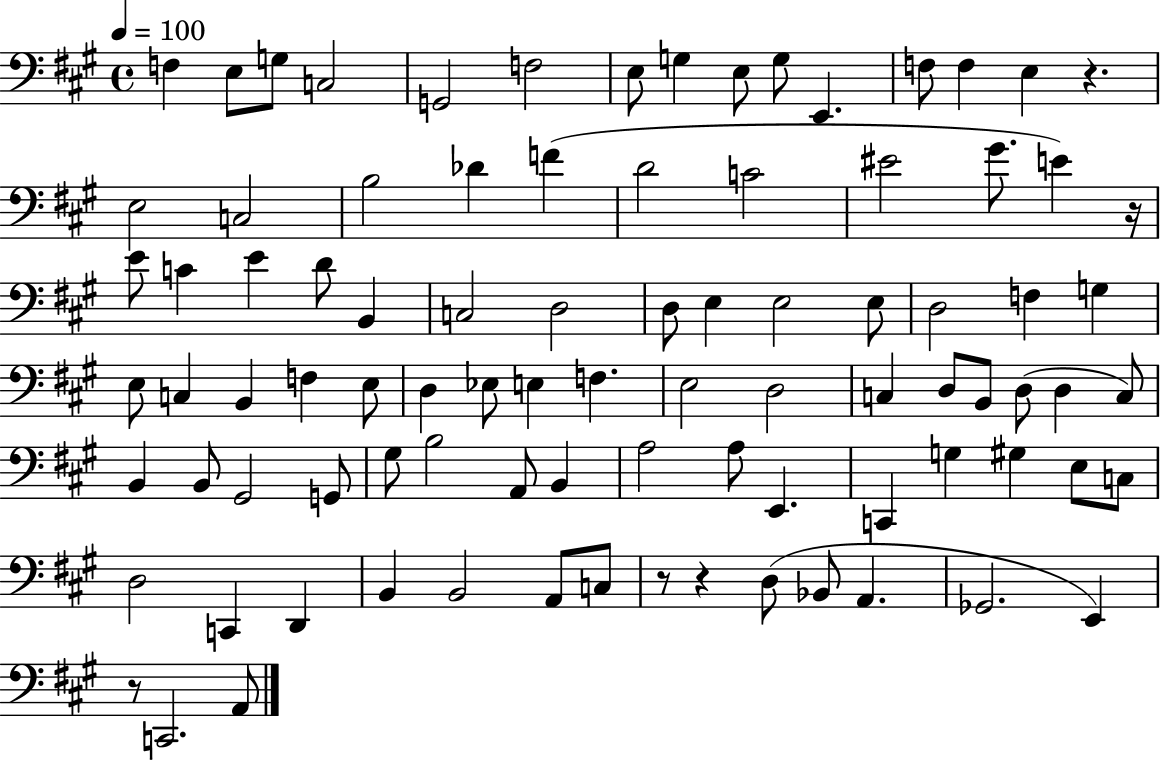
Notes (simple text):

F3/q E3/e G3/e C3/h G2/h F3/h E3/e G3/q E3/e G3/e E2/q. F3/e F3/q E3/q R/q. E3/h C3/h B3/h Db4/q F4/q D4/h C4/h E#4/h G#4/e. E4/q R/s E4/e C4/q E4/q D4/e B2/q C3/h D3/h D3/e E3/q E3/h E3/e D3/h F3/q G3/q E3/e C3/q B2/q F3/q E3/e D3/q Eb3/e E3/q F3/q. E3/h D3/h C3/q D3/e B2/e D3/e D3/q C3/e B2/q B2/e G#2/h G2/e G#3/e B3/h A2/e B2/q A3/h A3/e E2/q. C2/q G3/q G#3/q E3/e C3/e D3/h C2/q D2/q B2/q B2/h A2/e C3/e R/e R/q D3/e Bb2/e A2/q. Gb2/h. E2/q R/e C2/h. A2/e